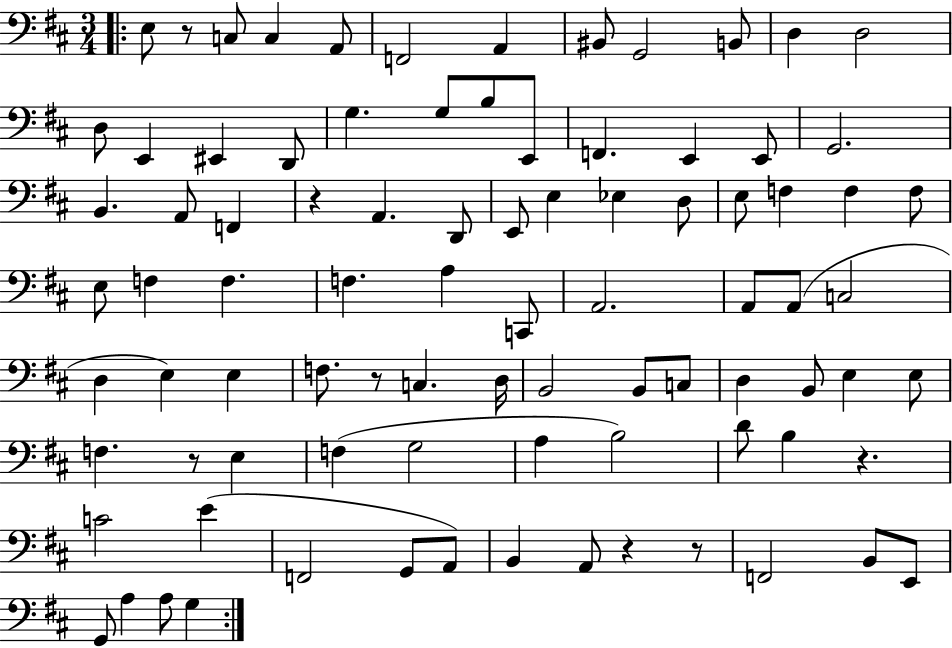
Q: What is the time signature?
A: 3/4